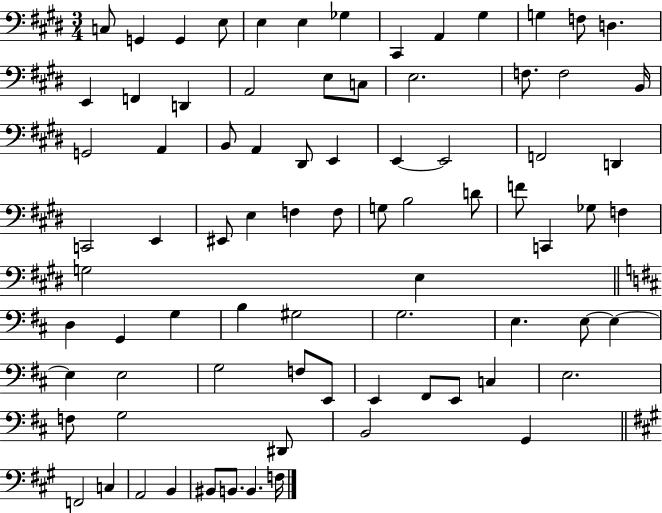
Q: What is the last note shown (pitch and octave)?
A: F3